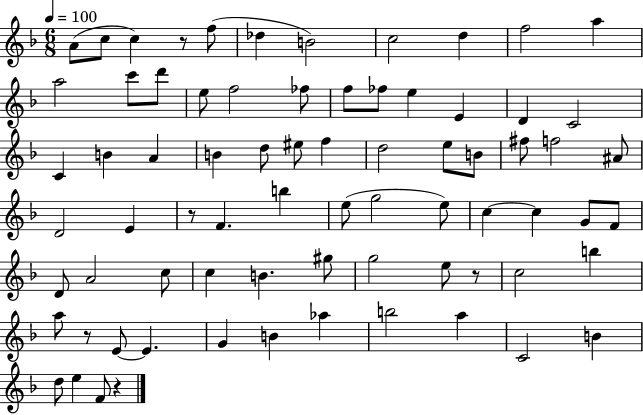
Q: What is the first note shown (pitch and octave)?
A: A4